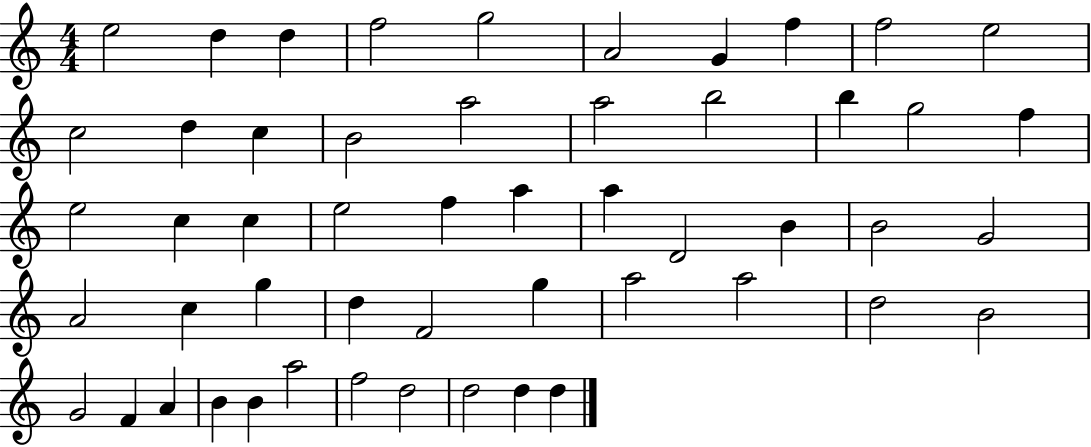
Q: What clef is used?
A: treble